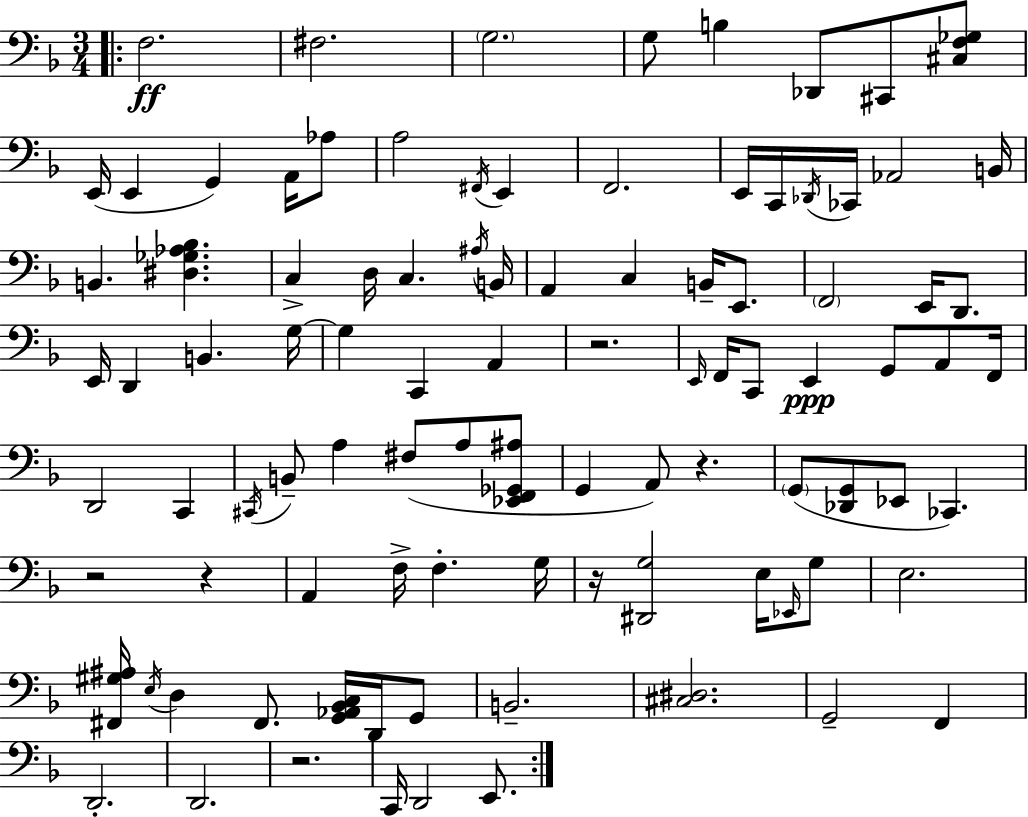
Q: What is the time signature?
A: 3/4